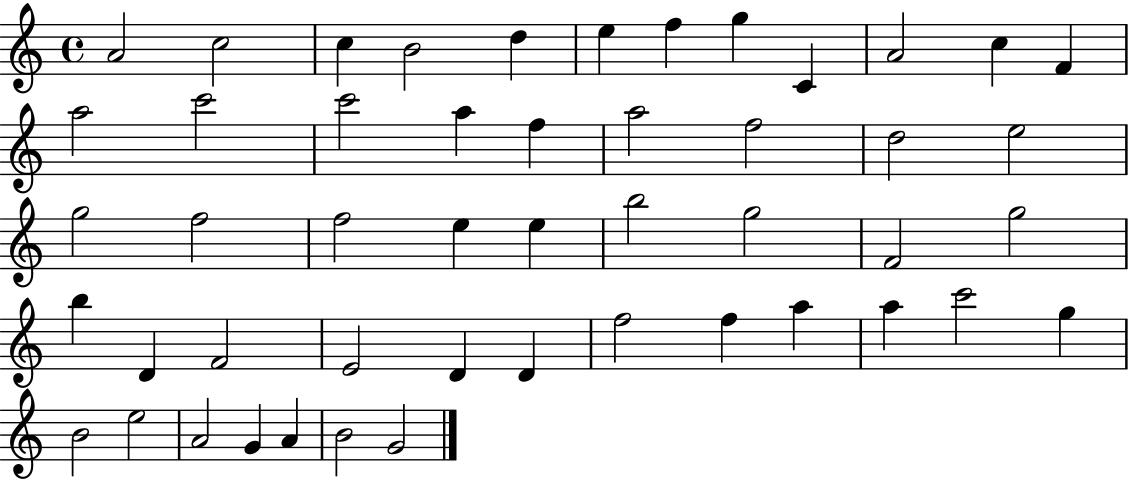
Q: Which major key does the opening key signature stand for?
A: C major